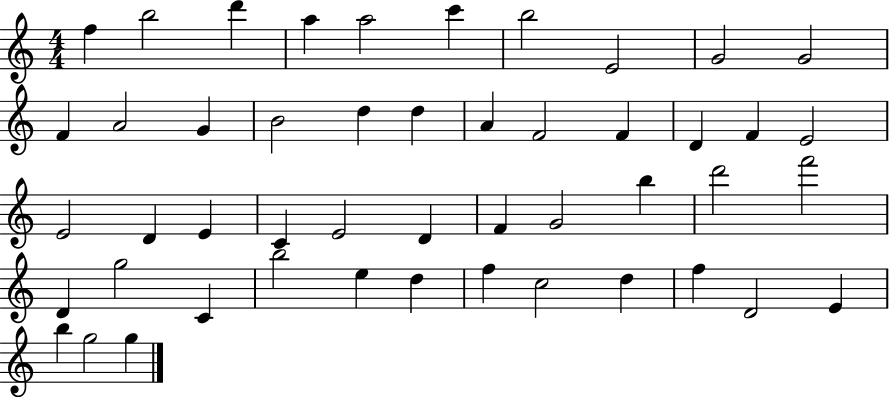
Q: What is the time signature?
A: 4/4